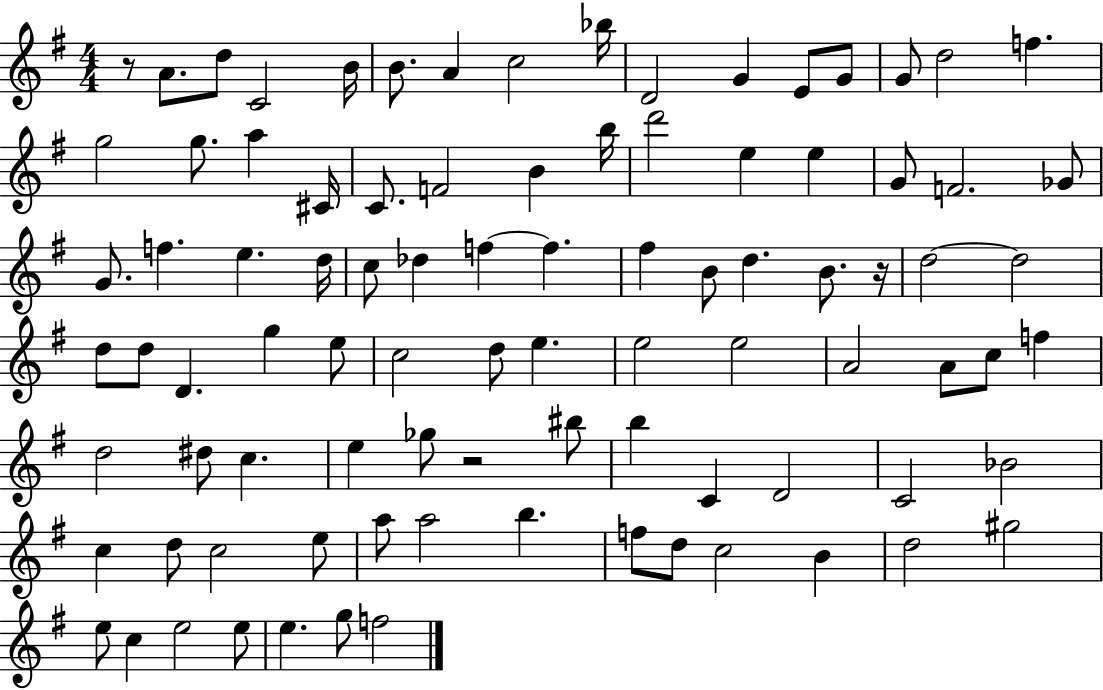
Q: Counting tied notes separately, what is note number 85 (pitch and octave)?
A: E5